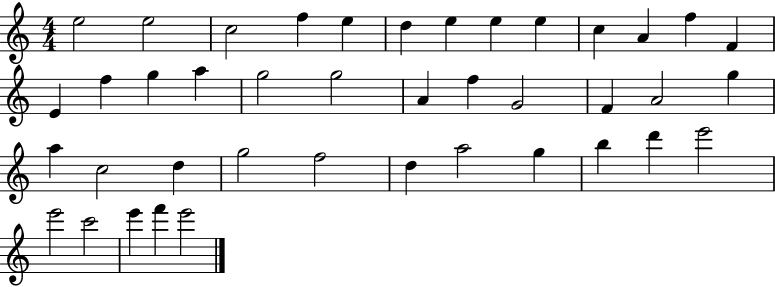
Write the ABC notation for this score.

X:1
T:
M:4/4
L:1/8
K:C
e4 e4 | c4 f2 e2 | d2 e2 e2 e2 | c2 A2 f2 F2 |
E2 f2 g2 a2 | g4 g4 | A2 f2 G4 | F2 A4 g2 |
a2 c4 d2 | g4 f4 | d2 a4 g2 | b2 d'2 e'4 |
e'4 c'4 | e'2 f'2 e'4 |]